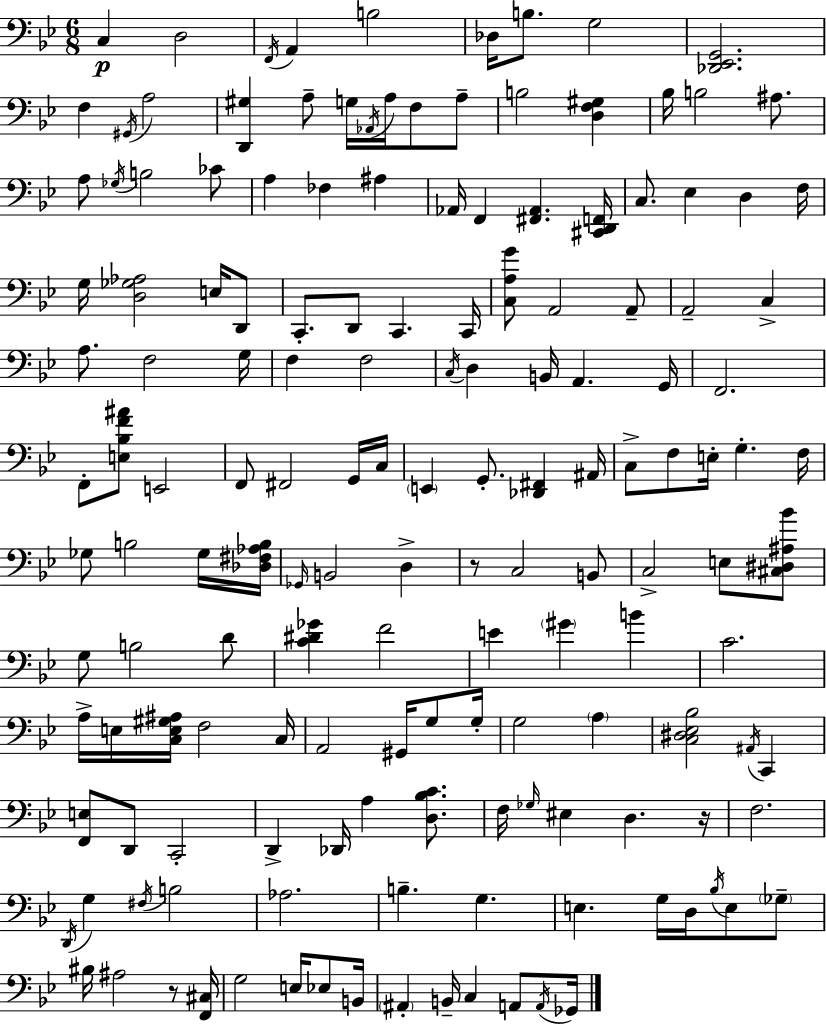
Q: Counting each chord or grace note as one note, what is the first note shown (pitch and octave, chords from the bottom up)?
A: C3